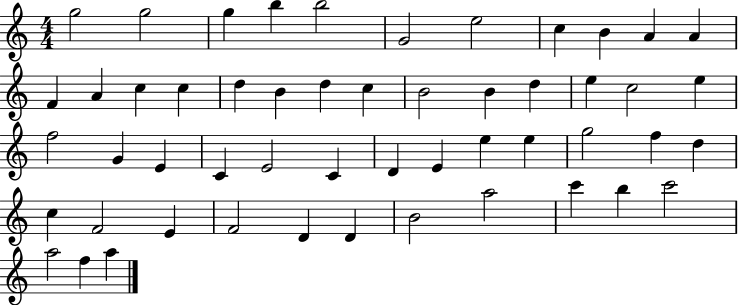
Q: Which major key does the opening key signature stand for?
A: C major